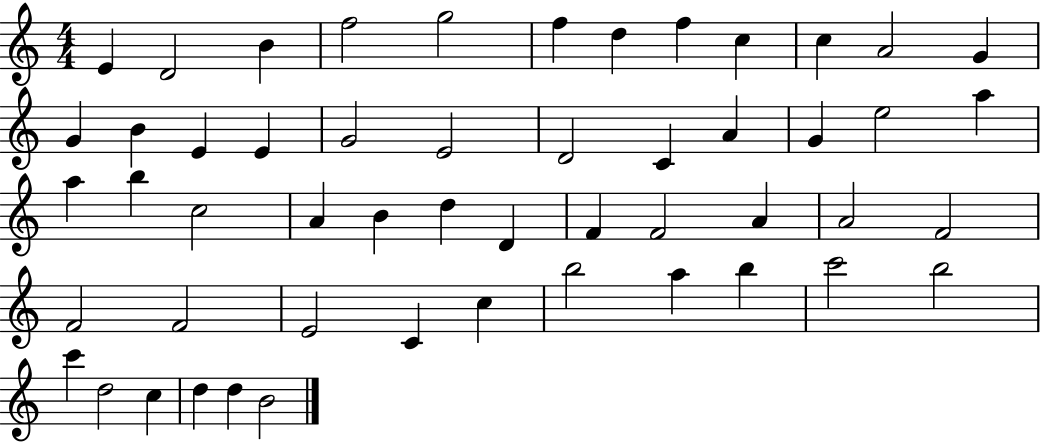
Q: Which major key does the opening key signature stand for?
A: C major